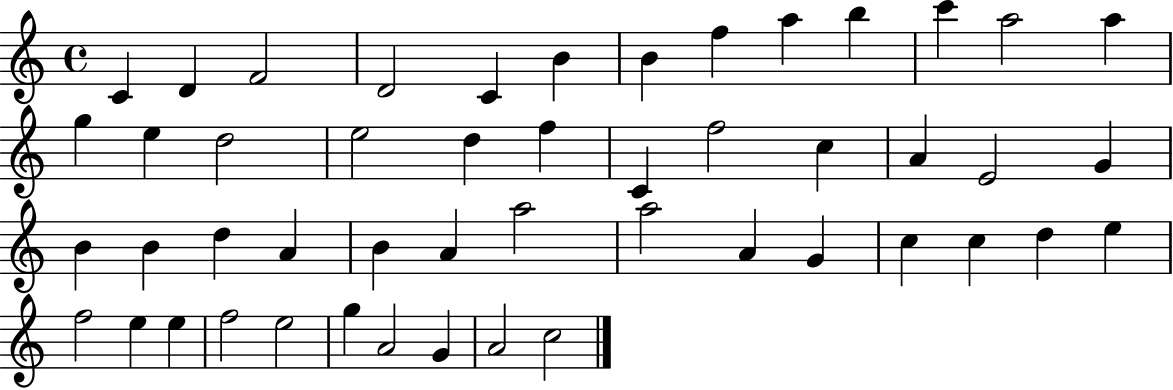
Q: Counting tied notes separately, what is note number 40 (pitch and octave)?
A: F5